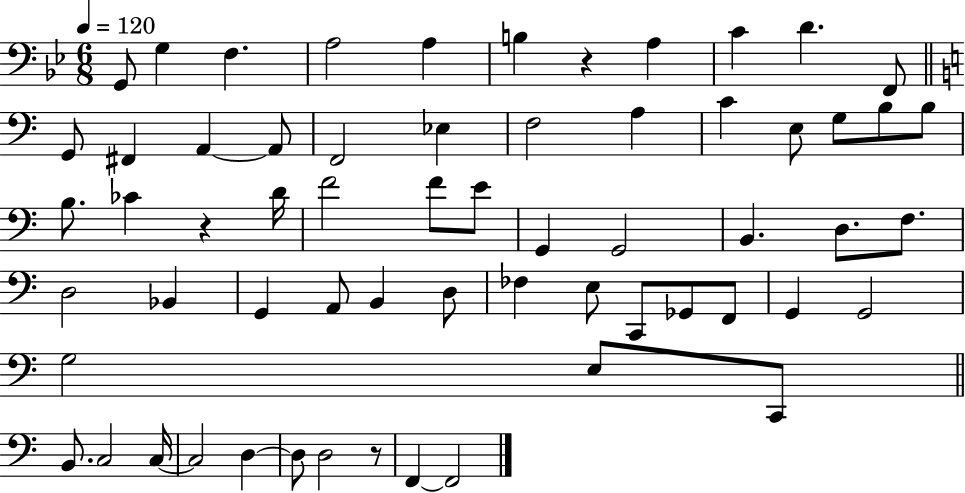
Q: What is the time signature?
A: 6/8